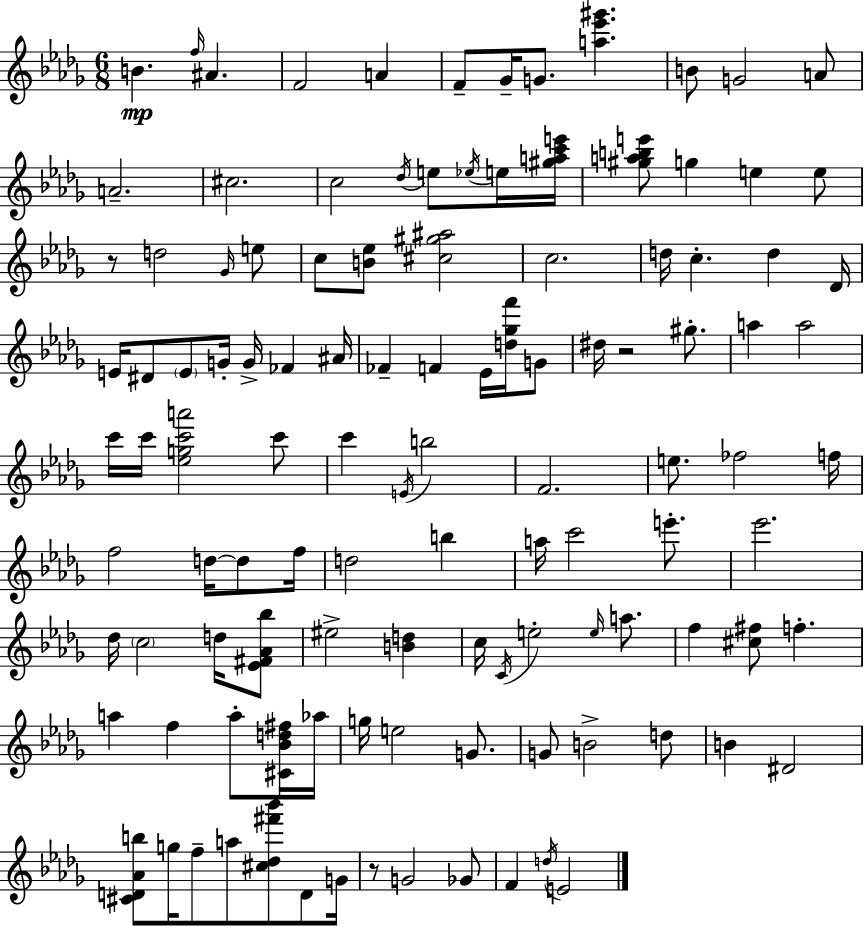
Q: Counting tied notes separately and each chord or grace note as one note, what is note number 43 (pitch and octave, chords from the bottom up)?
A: Fb4